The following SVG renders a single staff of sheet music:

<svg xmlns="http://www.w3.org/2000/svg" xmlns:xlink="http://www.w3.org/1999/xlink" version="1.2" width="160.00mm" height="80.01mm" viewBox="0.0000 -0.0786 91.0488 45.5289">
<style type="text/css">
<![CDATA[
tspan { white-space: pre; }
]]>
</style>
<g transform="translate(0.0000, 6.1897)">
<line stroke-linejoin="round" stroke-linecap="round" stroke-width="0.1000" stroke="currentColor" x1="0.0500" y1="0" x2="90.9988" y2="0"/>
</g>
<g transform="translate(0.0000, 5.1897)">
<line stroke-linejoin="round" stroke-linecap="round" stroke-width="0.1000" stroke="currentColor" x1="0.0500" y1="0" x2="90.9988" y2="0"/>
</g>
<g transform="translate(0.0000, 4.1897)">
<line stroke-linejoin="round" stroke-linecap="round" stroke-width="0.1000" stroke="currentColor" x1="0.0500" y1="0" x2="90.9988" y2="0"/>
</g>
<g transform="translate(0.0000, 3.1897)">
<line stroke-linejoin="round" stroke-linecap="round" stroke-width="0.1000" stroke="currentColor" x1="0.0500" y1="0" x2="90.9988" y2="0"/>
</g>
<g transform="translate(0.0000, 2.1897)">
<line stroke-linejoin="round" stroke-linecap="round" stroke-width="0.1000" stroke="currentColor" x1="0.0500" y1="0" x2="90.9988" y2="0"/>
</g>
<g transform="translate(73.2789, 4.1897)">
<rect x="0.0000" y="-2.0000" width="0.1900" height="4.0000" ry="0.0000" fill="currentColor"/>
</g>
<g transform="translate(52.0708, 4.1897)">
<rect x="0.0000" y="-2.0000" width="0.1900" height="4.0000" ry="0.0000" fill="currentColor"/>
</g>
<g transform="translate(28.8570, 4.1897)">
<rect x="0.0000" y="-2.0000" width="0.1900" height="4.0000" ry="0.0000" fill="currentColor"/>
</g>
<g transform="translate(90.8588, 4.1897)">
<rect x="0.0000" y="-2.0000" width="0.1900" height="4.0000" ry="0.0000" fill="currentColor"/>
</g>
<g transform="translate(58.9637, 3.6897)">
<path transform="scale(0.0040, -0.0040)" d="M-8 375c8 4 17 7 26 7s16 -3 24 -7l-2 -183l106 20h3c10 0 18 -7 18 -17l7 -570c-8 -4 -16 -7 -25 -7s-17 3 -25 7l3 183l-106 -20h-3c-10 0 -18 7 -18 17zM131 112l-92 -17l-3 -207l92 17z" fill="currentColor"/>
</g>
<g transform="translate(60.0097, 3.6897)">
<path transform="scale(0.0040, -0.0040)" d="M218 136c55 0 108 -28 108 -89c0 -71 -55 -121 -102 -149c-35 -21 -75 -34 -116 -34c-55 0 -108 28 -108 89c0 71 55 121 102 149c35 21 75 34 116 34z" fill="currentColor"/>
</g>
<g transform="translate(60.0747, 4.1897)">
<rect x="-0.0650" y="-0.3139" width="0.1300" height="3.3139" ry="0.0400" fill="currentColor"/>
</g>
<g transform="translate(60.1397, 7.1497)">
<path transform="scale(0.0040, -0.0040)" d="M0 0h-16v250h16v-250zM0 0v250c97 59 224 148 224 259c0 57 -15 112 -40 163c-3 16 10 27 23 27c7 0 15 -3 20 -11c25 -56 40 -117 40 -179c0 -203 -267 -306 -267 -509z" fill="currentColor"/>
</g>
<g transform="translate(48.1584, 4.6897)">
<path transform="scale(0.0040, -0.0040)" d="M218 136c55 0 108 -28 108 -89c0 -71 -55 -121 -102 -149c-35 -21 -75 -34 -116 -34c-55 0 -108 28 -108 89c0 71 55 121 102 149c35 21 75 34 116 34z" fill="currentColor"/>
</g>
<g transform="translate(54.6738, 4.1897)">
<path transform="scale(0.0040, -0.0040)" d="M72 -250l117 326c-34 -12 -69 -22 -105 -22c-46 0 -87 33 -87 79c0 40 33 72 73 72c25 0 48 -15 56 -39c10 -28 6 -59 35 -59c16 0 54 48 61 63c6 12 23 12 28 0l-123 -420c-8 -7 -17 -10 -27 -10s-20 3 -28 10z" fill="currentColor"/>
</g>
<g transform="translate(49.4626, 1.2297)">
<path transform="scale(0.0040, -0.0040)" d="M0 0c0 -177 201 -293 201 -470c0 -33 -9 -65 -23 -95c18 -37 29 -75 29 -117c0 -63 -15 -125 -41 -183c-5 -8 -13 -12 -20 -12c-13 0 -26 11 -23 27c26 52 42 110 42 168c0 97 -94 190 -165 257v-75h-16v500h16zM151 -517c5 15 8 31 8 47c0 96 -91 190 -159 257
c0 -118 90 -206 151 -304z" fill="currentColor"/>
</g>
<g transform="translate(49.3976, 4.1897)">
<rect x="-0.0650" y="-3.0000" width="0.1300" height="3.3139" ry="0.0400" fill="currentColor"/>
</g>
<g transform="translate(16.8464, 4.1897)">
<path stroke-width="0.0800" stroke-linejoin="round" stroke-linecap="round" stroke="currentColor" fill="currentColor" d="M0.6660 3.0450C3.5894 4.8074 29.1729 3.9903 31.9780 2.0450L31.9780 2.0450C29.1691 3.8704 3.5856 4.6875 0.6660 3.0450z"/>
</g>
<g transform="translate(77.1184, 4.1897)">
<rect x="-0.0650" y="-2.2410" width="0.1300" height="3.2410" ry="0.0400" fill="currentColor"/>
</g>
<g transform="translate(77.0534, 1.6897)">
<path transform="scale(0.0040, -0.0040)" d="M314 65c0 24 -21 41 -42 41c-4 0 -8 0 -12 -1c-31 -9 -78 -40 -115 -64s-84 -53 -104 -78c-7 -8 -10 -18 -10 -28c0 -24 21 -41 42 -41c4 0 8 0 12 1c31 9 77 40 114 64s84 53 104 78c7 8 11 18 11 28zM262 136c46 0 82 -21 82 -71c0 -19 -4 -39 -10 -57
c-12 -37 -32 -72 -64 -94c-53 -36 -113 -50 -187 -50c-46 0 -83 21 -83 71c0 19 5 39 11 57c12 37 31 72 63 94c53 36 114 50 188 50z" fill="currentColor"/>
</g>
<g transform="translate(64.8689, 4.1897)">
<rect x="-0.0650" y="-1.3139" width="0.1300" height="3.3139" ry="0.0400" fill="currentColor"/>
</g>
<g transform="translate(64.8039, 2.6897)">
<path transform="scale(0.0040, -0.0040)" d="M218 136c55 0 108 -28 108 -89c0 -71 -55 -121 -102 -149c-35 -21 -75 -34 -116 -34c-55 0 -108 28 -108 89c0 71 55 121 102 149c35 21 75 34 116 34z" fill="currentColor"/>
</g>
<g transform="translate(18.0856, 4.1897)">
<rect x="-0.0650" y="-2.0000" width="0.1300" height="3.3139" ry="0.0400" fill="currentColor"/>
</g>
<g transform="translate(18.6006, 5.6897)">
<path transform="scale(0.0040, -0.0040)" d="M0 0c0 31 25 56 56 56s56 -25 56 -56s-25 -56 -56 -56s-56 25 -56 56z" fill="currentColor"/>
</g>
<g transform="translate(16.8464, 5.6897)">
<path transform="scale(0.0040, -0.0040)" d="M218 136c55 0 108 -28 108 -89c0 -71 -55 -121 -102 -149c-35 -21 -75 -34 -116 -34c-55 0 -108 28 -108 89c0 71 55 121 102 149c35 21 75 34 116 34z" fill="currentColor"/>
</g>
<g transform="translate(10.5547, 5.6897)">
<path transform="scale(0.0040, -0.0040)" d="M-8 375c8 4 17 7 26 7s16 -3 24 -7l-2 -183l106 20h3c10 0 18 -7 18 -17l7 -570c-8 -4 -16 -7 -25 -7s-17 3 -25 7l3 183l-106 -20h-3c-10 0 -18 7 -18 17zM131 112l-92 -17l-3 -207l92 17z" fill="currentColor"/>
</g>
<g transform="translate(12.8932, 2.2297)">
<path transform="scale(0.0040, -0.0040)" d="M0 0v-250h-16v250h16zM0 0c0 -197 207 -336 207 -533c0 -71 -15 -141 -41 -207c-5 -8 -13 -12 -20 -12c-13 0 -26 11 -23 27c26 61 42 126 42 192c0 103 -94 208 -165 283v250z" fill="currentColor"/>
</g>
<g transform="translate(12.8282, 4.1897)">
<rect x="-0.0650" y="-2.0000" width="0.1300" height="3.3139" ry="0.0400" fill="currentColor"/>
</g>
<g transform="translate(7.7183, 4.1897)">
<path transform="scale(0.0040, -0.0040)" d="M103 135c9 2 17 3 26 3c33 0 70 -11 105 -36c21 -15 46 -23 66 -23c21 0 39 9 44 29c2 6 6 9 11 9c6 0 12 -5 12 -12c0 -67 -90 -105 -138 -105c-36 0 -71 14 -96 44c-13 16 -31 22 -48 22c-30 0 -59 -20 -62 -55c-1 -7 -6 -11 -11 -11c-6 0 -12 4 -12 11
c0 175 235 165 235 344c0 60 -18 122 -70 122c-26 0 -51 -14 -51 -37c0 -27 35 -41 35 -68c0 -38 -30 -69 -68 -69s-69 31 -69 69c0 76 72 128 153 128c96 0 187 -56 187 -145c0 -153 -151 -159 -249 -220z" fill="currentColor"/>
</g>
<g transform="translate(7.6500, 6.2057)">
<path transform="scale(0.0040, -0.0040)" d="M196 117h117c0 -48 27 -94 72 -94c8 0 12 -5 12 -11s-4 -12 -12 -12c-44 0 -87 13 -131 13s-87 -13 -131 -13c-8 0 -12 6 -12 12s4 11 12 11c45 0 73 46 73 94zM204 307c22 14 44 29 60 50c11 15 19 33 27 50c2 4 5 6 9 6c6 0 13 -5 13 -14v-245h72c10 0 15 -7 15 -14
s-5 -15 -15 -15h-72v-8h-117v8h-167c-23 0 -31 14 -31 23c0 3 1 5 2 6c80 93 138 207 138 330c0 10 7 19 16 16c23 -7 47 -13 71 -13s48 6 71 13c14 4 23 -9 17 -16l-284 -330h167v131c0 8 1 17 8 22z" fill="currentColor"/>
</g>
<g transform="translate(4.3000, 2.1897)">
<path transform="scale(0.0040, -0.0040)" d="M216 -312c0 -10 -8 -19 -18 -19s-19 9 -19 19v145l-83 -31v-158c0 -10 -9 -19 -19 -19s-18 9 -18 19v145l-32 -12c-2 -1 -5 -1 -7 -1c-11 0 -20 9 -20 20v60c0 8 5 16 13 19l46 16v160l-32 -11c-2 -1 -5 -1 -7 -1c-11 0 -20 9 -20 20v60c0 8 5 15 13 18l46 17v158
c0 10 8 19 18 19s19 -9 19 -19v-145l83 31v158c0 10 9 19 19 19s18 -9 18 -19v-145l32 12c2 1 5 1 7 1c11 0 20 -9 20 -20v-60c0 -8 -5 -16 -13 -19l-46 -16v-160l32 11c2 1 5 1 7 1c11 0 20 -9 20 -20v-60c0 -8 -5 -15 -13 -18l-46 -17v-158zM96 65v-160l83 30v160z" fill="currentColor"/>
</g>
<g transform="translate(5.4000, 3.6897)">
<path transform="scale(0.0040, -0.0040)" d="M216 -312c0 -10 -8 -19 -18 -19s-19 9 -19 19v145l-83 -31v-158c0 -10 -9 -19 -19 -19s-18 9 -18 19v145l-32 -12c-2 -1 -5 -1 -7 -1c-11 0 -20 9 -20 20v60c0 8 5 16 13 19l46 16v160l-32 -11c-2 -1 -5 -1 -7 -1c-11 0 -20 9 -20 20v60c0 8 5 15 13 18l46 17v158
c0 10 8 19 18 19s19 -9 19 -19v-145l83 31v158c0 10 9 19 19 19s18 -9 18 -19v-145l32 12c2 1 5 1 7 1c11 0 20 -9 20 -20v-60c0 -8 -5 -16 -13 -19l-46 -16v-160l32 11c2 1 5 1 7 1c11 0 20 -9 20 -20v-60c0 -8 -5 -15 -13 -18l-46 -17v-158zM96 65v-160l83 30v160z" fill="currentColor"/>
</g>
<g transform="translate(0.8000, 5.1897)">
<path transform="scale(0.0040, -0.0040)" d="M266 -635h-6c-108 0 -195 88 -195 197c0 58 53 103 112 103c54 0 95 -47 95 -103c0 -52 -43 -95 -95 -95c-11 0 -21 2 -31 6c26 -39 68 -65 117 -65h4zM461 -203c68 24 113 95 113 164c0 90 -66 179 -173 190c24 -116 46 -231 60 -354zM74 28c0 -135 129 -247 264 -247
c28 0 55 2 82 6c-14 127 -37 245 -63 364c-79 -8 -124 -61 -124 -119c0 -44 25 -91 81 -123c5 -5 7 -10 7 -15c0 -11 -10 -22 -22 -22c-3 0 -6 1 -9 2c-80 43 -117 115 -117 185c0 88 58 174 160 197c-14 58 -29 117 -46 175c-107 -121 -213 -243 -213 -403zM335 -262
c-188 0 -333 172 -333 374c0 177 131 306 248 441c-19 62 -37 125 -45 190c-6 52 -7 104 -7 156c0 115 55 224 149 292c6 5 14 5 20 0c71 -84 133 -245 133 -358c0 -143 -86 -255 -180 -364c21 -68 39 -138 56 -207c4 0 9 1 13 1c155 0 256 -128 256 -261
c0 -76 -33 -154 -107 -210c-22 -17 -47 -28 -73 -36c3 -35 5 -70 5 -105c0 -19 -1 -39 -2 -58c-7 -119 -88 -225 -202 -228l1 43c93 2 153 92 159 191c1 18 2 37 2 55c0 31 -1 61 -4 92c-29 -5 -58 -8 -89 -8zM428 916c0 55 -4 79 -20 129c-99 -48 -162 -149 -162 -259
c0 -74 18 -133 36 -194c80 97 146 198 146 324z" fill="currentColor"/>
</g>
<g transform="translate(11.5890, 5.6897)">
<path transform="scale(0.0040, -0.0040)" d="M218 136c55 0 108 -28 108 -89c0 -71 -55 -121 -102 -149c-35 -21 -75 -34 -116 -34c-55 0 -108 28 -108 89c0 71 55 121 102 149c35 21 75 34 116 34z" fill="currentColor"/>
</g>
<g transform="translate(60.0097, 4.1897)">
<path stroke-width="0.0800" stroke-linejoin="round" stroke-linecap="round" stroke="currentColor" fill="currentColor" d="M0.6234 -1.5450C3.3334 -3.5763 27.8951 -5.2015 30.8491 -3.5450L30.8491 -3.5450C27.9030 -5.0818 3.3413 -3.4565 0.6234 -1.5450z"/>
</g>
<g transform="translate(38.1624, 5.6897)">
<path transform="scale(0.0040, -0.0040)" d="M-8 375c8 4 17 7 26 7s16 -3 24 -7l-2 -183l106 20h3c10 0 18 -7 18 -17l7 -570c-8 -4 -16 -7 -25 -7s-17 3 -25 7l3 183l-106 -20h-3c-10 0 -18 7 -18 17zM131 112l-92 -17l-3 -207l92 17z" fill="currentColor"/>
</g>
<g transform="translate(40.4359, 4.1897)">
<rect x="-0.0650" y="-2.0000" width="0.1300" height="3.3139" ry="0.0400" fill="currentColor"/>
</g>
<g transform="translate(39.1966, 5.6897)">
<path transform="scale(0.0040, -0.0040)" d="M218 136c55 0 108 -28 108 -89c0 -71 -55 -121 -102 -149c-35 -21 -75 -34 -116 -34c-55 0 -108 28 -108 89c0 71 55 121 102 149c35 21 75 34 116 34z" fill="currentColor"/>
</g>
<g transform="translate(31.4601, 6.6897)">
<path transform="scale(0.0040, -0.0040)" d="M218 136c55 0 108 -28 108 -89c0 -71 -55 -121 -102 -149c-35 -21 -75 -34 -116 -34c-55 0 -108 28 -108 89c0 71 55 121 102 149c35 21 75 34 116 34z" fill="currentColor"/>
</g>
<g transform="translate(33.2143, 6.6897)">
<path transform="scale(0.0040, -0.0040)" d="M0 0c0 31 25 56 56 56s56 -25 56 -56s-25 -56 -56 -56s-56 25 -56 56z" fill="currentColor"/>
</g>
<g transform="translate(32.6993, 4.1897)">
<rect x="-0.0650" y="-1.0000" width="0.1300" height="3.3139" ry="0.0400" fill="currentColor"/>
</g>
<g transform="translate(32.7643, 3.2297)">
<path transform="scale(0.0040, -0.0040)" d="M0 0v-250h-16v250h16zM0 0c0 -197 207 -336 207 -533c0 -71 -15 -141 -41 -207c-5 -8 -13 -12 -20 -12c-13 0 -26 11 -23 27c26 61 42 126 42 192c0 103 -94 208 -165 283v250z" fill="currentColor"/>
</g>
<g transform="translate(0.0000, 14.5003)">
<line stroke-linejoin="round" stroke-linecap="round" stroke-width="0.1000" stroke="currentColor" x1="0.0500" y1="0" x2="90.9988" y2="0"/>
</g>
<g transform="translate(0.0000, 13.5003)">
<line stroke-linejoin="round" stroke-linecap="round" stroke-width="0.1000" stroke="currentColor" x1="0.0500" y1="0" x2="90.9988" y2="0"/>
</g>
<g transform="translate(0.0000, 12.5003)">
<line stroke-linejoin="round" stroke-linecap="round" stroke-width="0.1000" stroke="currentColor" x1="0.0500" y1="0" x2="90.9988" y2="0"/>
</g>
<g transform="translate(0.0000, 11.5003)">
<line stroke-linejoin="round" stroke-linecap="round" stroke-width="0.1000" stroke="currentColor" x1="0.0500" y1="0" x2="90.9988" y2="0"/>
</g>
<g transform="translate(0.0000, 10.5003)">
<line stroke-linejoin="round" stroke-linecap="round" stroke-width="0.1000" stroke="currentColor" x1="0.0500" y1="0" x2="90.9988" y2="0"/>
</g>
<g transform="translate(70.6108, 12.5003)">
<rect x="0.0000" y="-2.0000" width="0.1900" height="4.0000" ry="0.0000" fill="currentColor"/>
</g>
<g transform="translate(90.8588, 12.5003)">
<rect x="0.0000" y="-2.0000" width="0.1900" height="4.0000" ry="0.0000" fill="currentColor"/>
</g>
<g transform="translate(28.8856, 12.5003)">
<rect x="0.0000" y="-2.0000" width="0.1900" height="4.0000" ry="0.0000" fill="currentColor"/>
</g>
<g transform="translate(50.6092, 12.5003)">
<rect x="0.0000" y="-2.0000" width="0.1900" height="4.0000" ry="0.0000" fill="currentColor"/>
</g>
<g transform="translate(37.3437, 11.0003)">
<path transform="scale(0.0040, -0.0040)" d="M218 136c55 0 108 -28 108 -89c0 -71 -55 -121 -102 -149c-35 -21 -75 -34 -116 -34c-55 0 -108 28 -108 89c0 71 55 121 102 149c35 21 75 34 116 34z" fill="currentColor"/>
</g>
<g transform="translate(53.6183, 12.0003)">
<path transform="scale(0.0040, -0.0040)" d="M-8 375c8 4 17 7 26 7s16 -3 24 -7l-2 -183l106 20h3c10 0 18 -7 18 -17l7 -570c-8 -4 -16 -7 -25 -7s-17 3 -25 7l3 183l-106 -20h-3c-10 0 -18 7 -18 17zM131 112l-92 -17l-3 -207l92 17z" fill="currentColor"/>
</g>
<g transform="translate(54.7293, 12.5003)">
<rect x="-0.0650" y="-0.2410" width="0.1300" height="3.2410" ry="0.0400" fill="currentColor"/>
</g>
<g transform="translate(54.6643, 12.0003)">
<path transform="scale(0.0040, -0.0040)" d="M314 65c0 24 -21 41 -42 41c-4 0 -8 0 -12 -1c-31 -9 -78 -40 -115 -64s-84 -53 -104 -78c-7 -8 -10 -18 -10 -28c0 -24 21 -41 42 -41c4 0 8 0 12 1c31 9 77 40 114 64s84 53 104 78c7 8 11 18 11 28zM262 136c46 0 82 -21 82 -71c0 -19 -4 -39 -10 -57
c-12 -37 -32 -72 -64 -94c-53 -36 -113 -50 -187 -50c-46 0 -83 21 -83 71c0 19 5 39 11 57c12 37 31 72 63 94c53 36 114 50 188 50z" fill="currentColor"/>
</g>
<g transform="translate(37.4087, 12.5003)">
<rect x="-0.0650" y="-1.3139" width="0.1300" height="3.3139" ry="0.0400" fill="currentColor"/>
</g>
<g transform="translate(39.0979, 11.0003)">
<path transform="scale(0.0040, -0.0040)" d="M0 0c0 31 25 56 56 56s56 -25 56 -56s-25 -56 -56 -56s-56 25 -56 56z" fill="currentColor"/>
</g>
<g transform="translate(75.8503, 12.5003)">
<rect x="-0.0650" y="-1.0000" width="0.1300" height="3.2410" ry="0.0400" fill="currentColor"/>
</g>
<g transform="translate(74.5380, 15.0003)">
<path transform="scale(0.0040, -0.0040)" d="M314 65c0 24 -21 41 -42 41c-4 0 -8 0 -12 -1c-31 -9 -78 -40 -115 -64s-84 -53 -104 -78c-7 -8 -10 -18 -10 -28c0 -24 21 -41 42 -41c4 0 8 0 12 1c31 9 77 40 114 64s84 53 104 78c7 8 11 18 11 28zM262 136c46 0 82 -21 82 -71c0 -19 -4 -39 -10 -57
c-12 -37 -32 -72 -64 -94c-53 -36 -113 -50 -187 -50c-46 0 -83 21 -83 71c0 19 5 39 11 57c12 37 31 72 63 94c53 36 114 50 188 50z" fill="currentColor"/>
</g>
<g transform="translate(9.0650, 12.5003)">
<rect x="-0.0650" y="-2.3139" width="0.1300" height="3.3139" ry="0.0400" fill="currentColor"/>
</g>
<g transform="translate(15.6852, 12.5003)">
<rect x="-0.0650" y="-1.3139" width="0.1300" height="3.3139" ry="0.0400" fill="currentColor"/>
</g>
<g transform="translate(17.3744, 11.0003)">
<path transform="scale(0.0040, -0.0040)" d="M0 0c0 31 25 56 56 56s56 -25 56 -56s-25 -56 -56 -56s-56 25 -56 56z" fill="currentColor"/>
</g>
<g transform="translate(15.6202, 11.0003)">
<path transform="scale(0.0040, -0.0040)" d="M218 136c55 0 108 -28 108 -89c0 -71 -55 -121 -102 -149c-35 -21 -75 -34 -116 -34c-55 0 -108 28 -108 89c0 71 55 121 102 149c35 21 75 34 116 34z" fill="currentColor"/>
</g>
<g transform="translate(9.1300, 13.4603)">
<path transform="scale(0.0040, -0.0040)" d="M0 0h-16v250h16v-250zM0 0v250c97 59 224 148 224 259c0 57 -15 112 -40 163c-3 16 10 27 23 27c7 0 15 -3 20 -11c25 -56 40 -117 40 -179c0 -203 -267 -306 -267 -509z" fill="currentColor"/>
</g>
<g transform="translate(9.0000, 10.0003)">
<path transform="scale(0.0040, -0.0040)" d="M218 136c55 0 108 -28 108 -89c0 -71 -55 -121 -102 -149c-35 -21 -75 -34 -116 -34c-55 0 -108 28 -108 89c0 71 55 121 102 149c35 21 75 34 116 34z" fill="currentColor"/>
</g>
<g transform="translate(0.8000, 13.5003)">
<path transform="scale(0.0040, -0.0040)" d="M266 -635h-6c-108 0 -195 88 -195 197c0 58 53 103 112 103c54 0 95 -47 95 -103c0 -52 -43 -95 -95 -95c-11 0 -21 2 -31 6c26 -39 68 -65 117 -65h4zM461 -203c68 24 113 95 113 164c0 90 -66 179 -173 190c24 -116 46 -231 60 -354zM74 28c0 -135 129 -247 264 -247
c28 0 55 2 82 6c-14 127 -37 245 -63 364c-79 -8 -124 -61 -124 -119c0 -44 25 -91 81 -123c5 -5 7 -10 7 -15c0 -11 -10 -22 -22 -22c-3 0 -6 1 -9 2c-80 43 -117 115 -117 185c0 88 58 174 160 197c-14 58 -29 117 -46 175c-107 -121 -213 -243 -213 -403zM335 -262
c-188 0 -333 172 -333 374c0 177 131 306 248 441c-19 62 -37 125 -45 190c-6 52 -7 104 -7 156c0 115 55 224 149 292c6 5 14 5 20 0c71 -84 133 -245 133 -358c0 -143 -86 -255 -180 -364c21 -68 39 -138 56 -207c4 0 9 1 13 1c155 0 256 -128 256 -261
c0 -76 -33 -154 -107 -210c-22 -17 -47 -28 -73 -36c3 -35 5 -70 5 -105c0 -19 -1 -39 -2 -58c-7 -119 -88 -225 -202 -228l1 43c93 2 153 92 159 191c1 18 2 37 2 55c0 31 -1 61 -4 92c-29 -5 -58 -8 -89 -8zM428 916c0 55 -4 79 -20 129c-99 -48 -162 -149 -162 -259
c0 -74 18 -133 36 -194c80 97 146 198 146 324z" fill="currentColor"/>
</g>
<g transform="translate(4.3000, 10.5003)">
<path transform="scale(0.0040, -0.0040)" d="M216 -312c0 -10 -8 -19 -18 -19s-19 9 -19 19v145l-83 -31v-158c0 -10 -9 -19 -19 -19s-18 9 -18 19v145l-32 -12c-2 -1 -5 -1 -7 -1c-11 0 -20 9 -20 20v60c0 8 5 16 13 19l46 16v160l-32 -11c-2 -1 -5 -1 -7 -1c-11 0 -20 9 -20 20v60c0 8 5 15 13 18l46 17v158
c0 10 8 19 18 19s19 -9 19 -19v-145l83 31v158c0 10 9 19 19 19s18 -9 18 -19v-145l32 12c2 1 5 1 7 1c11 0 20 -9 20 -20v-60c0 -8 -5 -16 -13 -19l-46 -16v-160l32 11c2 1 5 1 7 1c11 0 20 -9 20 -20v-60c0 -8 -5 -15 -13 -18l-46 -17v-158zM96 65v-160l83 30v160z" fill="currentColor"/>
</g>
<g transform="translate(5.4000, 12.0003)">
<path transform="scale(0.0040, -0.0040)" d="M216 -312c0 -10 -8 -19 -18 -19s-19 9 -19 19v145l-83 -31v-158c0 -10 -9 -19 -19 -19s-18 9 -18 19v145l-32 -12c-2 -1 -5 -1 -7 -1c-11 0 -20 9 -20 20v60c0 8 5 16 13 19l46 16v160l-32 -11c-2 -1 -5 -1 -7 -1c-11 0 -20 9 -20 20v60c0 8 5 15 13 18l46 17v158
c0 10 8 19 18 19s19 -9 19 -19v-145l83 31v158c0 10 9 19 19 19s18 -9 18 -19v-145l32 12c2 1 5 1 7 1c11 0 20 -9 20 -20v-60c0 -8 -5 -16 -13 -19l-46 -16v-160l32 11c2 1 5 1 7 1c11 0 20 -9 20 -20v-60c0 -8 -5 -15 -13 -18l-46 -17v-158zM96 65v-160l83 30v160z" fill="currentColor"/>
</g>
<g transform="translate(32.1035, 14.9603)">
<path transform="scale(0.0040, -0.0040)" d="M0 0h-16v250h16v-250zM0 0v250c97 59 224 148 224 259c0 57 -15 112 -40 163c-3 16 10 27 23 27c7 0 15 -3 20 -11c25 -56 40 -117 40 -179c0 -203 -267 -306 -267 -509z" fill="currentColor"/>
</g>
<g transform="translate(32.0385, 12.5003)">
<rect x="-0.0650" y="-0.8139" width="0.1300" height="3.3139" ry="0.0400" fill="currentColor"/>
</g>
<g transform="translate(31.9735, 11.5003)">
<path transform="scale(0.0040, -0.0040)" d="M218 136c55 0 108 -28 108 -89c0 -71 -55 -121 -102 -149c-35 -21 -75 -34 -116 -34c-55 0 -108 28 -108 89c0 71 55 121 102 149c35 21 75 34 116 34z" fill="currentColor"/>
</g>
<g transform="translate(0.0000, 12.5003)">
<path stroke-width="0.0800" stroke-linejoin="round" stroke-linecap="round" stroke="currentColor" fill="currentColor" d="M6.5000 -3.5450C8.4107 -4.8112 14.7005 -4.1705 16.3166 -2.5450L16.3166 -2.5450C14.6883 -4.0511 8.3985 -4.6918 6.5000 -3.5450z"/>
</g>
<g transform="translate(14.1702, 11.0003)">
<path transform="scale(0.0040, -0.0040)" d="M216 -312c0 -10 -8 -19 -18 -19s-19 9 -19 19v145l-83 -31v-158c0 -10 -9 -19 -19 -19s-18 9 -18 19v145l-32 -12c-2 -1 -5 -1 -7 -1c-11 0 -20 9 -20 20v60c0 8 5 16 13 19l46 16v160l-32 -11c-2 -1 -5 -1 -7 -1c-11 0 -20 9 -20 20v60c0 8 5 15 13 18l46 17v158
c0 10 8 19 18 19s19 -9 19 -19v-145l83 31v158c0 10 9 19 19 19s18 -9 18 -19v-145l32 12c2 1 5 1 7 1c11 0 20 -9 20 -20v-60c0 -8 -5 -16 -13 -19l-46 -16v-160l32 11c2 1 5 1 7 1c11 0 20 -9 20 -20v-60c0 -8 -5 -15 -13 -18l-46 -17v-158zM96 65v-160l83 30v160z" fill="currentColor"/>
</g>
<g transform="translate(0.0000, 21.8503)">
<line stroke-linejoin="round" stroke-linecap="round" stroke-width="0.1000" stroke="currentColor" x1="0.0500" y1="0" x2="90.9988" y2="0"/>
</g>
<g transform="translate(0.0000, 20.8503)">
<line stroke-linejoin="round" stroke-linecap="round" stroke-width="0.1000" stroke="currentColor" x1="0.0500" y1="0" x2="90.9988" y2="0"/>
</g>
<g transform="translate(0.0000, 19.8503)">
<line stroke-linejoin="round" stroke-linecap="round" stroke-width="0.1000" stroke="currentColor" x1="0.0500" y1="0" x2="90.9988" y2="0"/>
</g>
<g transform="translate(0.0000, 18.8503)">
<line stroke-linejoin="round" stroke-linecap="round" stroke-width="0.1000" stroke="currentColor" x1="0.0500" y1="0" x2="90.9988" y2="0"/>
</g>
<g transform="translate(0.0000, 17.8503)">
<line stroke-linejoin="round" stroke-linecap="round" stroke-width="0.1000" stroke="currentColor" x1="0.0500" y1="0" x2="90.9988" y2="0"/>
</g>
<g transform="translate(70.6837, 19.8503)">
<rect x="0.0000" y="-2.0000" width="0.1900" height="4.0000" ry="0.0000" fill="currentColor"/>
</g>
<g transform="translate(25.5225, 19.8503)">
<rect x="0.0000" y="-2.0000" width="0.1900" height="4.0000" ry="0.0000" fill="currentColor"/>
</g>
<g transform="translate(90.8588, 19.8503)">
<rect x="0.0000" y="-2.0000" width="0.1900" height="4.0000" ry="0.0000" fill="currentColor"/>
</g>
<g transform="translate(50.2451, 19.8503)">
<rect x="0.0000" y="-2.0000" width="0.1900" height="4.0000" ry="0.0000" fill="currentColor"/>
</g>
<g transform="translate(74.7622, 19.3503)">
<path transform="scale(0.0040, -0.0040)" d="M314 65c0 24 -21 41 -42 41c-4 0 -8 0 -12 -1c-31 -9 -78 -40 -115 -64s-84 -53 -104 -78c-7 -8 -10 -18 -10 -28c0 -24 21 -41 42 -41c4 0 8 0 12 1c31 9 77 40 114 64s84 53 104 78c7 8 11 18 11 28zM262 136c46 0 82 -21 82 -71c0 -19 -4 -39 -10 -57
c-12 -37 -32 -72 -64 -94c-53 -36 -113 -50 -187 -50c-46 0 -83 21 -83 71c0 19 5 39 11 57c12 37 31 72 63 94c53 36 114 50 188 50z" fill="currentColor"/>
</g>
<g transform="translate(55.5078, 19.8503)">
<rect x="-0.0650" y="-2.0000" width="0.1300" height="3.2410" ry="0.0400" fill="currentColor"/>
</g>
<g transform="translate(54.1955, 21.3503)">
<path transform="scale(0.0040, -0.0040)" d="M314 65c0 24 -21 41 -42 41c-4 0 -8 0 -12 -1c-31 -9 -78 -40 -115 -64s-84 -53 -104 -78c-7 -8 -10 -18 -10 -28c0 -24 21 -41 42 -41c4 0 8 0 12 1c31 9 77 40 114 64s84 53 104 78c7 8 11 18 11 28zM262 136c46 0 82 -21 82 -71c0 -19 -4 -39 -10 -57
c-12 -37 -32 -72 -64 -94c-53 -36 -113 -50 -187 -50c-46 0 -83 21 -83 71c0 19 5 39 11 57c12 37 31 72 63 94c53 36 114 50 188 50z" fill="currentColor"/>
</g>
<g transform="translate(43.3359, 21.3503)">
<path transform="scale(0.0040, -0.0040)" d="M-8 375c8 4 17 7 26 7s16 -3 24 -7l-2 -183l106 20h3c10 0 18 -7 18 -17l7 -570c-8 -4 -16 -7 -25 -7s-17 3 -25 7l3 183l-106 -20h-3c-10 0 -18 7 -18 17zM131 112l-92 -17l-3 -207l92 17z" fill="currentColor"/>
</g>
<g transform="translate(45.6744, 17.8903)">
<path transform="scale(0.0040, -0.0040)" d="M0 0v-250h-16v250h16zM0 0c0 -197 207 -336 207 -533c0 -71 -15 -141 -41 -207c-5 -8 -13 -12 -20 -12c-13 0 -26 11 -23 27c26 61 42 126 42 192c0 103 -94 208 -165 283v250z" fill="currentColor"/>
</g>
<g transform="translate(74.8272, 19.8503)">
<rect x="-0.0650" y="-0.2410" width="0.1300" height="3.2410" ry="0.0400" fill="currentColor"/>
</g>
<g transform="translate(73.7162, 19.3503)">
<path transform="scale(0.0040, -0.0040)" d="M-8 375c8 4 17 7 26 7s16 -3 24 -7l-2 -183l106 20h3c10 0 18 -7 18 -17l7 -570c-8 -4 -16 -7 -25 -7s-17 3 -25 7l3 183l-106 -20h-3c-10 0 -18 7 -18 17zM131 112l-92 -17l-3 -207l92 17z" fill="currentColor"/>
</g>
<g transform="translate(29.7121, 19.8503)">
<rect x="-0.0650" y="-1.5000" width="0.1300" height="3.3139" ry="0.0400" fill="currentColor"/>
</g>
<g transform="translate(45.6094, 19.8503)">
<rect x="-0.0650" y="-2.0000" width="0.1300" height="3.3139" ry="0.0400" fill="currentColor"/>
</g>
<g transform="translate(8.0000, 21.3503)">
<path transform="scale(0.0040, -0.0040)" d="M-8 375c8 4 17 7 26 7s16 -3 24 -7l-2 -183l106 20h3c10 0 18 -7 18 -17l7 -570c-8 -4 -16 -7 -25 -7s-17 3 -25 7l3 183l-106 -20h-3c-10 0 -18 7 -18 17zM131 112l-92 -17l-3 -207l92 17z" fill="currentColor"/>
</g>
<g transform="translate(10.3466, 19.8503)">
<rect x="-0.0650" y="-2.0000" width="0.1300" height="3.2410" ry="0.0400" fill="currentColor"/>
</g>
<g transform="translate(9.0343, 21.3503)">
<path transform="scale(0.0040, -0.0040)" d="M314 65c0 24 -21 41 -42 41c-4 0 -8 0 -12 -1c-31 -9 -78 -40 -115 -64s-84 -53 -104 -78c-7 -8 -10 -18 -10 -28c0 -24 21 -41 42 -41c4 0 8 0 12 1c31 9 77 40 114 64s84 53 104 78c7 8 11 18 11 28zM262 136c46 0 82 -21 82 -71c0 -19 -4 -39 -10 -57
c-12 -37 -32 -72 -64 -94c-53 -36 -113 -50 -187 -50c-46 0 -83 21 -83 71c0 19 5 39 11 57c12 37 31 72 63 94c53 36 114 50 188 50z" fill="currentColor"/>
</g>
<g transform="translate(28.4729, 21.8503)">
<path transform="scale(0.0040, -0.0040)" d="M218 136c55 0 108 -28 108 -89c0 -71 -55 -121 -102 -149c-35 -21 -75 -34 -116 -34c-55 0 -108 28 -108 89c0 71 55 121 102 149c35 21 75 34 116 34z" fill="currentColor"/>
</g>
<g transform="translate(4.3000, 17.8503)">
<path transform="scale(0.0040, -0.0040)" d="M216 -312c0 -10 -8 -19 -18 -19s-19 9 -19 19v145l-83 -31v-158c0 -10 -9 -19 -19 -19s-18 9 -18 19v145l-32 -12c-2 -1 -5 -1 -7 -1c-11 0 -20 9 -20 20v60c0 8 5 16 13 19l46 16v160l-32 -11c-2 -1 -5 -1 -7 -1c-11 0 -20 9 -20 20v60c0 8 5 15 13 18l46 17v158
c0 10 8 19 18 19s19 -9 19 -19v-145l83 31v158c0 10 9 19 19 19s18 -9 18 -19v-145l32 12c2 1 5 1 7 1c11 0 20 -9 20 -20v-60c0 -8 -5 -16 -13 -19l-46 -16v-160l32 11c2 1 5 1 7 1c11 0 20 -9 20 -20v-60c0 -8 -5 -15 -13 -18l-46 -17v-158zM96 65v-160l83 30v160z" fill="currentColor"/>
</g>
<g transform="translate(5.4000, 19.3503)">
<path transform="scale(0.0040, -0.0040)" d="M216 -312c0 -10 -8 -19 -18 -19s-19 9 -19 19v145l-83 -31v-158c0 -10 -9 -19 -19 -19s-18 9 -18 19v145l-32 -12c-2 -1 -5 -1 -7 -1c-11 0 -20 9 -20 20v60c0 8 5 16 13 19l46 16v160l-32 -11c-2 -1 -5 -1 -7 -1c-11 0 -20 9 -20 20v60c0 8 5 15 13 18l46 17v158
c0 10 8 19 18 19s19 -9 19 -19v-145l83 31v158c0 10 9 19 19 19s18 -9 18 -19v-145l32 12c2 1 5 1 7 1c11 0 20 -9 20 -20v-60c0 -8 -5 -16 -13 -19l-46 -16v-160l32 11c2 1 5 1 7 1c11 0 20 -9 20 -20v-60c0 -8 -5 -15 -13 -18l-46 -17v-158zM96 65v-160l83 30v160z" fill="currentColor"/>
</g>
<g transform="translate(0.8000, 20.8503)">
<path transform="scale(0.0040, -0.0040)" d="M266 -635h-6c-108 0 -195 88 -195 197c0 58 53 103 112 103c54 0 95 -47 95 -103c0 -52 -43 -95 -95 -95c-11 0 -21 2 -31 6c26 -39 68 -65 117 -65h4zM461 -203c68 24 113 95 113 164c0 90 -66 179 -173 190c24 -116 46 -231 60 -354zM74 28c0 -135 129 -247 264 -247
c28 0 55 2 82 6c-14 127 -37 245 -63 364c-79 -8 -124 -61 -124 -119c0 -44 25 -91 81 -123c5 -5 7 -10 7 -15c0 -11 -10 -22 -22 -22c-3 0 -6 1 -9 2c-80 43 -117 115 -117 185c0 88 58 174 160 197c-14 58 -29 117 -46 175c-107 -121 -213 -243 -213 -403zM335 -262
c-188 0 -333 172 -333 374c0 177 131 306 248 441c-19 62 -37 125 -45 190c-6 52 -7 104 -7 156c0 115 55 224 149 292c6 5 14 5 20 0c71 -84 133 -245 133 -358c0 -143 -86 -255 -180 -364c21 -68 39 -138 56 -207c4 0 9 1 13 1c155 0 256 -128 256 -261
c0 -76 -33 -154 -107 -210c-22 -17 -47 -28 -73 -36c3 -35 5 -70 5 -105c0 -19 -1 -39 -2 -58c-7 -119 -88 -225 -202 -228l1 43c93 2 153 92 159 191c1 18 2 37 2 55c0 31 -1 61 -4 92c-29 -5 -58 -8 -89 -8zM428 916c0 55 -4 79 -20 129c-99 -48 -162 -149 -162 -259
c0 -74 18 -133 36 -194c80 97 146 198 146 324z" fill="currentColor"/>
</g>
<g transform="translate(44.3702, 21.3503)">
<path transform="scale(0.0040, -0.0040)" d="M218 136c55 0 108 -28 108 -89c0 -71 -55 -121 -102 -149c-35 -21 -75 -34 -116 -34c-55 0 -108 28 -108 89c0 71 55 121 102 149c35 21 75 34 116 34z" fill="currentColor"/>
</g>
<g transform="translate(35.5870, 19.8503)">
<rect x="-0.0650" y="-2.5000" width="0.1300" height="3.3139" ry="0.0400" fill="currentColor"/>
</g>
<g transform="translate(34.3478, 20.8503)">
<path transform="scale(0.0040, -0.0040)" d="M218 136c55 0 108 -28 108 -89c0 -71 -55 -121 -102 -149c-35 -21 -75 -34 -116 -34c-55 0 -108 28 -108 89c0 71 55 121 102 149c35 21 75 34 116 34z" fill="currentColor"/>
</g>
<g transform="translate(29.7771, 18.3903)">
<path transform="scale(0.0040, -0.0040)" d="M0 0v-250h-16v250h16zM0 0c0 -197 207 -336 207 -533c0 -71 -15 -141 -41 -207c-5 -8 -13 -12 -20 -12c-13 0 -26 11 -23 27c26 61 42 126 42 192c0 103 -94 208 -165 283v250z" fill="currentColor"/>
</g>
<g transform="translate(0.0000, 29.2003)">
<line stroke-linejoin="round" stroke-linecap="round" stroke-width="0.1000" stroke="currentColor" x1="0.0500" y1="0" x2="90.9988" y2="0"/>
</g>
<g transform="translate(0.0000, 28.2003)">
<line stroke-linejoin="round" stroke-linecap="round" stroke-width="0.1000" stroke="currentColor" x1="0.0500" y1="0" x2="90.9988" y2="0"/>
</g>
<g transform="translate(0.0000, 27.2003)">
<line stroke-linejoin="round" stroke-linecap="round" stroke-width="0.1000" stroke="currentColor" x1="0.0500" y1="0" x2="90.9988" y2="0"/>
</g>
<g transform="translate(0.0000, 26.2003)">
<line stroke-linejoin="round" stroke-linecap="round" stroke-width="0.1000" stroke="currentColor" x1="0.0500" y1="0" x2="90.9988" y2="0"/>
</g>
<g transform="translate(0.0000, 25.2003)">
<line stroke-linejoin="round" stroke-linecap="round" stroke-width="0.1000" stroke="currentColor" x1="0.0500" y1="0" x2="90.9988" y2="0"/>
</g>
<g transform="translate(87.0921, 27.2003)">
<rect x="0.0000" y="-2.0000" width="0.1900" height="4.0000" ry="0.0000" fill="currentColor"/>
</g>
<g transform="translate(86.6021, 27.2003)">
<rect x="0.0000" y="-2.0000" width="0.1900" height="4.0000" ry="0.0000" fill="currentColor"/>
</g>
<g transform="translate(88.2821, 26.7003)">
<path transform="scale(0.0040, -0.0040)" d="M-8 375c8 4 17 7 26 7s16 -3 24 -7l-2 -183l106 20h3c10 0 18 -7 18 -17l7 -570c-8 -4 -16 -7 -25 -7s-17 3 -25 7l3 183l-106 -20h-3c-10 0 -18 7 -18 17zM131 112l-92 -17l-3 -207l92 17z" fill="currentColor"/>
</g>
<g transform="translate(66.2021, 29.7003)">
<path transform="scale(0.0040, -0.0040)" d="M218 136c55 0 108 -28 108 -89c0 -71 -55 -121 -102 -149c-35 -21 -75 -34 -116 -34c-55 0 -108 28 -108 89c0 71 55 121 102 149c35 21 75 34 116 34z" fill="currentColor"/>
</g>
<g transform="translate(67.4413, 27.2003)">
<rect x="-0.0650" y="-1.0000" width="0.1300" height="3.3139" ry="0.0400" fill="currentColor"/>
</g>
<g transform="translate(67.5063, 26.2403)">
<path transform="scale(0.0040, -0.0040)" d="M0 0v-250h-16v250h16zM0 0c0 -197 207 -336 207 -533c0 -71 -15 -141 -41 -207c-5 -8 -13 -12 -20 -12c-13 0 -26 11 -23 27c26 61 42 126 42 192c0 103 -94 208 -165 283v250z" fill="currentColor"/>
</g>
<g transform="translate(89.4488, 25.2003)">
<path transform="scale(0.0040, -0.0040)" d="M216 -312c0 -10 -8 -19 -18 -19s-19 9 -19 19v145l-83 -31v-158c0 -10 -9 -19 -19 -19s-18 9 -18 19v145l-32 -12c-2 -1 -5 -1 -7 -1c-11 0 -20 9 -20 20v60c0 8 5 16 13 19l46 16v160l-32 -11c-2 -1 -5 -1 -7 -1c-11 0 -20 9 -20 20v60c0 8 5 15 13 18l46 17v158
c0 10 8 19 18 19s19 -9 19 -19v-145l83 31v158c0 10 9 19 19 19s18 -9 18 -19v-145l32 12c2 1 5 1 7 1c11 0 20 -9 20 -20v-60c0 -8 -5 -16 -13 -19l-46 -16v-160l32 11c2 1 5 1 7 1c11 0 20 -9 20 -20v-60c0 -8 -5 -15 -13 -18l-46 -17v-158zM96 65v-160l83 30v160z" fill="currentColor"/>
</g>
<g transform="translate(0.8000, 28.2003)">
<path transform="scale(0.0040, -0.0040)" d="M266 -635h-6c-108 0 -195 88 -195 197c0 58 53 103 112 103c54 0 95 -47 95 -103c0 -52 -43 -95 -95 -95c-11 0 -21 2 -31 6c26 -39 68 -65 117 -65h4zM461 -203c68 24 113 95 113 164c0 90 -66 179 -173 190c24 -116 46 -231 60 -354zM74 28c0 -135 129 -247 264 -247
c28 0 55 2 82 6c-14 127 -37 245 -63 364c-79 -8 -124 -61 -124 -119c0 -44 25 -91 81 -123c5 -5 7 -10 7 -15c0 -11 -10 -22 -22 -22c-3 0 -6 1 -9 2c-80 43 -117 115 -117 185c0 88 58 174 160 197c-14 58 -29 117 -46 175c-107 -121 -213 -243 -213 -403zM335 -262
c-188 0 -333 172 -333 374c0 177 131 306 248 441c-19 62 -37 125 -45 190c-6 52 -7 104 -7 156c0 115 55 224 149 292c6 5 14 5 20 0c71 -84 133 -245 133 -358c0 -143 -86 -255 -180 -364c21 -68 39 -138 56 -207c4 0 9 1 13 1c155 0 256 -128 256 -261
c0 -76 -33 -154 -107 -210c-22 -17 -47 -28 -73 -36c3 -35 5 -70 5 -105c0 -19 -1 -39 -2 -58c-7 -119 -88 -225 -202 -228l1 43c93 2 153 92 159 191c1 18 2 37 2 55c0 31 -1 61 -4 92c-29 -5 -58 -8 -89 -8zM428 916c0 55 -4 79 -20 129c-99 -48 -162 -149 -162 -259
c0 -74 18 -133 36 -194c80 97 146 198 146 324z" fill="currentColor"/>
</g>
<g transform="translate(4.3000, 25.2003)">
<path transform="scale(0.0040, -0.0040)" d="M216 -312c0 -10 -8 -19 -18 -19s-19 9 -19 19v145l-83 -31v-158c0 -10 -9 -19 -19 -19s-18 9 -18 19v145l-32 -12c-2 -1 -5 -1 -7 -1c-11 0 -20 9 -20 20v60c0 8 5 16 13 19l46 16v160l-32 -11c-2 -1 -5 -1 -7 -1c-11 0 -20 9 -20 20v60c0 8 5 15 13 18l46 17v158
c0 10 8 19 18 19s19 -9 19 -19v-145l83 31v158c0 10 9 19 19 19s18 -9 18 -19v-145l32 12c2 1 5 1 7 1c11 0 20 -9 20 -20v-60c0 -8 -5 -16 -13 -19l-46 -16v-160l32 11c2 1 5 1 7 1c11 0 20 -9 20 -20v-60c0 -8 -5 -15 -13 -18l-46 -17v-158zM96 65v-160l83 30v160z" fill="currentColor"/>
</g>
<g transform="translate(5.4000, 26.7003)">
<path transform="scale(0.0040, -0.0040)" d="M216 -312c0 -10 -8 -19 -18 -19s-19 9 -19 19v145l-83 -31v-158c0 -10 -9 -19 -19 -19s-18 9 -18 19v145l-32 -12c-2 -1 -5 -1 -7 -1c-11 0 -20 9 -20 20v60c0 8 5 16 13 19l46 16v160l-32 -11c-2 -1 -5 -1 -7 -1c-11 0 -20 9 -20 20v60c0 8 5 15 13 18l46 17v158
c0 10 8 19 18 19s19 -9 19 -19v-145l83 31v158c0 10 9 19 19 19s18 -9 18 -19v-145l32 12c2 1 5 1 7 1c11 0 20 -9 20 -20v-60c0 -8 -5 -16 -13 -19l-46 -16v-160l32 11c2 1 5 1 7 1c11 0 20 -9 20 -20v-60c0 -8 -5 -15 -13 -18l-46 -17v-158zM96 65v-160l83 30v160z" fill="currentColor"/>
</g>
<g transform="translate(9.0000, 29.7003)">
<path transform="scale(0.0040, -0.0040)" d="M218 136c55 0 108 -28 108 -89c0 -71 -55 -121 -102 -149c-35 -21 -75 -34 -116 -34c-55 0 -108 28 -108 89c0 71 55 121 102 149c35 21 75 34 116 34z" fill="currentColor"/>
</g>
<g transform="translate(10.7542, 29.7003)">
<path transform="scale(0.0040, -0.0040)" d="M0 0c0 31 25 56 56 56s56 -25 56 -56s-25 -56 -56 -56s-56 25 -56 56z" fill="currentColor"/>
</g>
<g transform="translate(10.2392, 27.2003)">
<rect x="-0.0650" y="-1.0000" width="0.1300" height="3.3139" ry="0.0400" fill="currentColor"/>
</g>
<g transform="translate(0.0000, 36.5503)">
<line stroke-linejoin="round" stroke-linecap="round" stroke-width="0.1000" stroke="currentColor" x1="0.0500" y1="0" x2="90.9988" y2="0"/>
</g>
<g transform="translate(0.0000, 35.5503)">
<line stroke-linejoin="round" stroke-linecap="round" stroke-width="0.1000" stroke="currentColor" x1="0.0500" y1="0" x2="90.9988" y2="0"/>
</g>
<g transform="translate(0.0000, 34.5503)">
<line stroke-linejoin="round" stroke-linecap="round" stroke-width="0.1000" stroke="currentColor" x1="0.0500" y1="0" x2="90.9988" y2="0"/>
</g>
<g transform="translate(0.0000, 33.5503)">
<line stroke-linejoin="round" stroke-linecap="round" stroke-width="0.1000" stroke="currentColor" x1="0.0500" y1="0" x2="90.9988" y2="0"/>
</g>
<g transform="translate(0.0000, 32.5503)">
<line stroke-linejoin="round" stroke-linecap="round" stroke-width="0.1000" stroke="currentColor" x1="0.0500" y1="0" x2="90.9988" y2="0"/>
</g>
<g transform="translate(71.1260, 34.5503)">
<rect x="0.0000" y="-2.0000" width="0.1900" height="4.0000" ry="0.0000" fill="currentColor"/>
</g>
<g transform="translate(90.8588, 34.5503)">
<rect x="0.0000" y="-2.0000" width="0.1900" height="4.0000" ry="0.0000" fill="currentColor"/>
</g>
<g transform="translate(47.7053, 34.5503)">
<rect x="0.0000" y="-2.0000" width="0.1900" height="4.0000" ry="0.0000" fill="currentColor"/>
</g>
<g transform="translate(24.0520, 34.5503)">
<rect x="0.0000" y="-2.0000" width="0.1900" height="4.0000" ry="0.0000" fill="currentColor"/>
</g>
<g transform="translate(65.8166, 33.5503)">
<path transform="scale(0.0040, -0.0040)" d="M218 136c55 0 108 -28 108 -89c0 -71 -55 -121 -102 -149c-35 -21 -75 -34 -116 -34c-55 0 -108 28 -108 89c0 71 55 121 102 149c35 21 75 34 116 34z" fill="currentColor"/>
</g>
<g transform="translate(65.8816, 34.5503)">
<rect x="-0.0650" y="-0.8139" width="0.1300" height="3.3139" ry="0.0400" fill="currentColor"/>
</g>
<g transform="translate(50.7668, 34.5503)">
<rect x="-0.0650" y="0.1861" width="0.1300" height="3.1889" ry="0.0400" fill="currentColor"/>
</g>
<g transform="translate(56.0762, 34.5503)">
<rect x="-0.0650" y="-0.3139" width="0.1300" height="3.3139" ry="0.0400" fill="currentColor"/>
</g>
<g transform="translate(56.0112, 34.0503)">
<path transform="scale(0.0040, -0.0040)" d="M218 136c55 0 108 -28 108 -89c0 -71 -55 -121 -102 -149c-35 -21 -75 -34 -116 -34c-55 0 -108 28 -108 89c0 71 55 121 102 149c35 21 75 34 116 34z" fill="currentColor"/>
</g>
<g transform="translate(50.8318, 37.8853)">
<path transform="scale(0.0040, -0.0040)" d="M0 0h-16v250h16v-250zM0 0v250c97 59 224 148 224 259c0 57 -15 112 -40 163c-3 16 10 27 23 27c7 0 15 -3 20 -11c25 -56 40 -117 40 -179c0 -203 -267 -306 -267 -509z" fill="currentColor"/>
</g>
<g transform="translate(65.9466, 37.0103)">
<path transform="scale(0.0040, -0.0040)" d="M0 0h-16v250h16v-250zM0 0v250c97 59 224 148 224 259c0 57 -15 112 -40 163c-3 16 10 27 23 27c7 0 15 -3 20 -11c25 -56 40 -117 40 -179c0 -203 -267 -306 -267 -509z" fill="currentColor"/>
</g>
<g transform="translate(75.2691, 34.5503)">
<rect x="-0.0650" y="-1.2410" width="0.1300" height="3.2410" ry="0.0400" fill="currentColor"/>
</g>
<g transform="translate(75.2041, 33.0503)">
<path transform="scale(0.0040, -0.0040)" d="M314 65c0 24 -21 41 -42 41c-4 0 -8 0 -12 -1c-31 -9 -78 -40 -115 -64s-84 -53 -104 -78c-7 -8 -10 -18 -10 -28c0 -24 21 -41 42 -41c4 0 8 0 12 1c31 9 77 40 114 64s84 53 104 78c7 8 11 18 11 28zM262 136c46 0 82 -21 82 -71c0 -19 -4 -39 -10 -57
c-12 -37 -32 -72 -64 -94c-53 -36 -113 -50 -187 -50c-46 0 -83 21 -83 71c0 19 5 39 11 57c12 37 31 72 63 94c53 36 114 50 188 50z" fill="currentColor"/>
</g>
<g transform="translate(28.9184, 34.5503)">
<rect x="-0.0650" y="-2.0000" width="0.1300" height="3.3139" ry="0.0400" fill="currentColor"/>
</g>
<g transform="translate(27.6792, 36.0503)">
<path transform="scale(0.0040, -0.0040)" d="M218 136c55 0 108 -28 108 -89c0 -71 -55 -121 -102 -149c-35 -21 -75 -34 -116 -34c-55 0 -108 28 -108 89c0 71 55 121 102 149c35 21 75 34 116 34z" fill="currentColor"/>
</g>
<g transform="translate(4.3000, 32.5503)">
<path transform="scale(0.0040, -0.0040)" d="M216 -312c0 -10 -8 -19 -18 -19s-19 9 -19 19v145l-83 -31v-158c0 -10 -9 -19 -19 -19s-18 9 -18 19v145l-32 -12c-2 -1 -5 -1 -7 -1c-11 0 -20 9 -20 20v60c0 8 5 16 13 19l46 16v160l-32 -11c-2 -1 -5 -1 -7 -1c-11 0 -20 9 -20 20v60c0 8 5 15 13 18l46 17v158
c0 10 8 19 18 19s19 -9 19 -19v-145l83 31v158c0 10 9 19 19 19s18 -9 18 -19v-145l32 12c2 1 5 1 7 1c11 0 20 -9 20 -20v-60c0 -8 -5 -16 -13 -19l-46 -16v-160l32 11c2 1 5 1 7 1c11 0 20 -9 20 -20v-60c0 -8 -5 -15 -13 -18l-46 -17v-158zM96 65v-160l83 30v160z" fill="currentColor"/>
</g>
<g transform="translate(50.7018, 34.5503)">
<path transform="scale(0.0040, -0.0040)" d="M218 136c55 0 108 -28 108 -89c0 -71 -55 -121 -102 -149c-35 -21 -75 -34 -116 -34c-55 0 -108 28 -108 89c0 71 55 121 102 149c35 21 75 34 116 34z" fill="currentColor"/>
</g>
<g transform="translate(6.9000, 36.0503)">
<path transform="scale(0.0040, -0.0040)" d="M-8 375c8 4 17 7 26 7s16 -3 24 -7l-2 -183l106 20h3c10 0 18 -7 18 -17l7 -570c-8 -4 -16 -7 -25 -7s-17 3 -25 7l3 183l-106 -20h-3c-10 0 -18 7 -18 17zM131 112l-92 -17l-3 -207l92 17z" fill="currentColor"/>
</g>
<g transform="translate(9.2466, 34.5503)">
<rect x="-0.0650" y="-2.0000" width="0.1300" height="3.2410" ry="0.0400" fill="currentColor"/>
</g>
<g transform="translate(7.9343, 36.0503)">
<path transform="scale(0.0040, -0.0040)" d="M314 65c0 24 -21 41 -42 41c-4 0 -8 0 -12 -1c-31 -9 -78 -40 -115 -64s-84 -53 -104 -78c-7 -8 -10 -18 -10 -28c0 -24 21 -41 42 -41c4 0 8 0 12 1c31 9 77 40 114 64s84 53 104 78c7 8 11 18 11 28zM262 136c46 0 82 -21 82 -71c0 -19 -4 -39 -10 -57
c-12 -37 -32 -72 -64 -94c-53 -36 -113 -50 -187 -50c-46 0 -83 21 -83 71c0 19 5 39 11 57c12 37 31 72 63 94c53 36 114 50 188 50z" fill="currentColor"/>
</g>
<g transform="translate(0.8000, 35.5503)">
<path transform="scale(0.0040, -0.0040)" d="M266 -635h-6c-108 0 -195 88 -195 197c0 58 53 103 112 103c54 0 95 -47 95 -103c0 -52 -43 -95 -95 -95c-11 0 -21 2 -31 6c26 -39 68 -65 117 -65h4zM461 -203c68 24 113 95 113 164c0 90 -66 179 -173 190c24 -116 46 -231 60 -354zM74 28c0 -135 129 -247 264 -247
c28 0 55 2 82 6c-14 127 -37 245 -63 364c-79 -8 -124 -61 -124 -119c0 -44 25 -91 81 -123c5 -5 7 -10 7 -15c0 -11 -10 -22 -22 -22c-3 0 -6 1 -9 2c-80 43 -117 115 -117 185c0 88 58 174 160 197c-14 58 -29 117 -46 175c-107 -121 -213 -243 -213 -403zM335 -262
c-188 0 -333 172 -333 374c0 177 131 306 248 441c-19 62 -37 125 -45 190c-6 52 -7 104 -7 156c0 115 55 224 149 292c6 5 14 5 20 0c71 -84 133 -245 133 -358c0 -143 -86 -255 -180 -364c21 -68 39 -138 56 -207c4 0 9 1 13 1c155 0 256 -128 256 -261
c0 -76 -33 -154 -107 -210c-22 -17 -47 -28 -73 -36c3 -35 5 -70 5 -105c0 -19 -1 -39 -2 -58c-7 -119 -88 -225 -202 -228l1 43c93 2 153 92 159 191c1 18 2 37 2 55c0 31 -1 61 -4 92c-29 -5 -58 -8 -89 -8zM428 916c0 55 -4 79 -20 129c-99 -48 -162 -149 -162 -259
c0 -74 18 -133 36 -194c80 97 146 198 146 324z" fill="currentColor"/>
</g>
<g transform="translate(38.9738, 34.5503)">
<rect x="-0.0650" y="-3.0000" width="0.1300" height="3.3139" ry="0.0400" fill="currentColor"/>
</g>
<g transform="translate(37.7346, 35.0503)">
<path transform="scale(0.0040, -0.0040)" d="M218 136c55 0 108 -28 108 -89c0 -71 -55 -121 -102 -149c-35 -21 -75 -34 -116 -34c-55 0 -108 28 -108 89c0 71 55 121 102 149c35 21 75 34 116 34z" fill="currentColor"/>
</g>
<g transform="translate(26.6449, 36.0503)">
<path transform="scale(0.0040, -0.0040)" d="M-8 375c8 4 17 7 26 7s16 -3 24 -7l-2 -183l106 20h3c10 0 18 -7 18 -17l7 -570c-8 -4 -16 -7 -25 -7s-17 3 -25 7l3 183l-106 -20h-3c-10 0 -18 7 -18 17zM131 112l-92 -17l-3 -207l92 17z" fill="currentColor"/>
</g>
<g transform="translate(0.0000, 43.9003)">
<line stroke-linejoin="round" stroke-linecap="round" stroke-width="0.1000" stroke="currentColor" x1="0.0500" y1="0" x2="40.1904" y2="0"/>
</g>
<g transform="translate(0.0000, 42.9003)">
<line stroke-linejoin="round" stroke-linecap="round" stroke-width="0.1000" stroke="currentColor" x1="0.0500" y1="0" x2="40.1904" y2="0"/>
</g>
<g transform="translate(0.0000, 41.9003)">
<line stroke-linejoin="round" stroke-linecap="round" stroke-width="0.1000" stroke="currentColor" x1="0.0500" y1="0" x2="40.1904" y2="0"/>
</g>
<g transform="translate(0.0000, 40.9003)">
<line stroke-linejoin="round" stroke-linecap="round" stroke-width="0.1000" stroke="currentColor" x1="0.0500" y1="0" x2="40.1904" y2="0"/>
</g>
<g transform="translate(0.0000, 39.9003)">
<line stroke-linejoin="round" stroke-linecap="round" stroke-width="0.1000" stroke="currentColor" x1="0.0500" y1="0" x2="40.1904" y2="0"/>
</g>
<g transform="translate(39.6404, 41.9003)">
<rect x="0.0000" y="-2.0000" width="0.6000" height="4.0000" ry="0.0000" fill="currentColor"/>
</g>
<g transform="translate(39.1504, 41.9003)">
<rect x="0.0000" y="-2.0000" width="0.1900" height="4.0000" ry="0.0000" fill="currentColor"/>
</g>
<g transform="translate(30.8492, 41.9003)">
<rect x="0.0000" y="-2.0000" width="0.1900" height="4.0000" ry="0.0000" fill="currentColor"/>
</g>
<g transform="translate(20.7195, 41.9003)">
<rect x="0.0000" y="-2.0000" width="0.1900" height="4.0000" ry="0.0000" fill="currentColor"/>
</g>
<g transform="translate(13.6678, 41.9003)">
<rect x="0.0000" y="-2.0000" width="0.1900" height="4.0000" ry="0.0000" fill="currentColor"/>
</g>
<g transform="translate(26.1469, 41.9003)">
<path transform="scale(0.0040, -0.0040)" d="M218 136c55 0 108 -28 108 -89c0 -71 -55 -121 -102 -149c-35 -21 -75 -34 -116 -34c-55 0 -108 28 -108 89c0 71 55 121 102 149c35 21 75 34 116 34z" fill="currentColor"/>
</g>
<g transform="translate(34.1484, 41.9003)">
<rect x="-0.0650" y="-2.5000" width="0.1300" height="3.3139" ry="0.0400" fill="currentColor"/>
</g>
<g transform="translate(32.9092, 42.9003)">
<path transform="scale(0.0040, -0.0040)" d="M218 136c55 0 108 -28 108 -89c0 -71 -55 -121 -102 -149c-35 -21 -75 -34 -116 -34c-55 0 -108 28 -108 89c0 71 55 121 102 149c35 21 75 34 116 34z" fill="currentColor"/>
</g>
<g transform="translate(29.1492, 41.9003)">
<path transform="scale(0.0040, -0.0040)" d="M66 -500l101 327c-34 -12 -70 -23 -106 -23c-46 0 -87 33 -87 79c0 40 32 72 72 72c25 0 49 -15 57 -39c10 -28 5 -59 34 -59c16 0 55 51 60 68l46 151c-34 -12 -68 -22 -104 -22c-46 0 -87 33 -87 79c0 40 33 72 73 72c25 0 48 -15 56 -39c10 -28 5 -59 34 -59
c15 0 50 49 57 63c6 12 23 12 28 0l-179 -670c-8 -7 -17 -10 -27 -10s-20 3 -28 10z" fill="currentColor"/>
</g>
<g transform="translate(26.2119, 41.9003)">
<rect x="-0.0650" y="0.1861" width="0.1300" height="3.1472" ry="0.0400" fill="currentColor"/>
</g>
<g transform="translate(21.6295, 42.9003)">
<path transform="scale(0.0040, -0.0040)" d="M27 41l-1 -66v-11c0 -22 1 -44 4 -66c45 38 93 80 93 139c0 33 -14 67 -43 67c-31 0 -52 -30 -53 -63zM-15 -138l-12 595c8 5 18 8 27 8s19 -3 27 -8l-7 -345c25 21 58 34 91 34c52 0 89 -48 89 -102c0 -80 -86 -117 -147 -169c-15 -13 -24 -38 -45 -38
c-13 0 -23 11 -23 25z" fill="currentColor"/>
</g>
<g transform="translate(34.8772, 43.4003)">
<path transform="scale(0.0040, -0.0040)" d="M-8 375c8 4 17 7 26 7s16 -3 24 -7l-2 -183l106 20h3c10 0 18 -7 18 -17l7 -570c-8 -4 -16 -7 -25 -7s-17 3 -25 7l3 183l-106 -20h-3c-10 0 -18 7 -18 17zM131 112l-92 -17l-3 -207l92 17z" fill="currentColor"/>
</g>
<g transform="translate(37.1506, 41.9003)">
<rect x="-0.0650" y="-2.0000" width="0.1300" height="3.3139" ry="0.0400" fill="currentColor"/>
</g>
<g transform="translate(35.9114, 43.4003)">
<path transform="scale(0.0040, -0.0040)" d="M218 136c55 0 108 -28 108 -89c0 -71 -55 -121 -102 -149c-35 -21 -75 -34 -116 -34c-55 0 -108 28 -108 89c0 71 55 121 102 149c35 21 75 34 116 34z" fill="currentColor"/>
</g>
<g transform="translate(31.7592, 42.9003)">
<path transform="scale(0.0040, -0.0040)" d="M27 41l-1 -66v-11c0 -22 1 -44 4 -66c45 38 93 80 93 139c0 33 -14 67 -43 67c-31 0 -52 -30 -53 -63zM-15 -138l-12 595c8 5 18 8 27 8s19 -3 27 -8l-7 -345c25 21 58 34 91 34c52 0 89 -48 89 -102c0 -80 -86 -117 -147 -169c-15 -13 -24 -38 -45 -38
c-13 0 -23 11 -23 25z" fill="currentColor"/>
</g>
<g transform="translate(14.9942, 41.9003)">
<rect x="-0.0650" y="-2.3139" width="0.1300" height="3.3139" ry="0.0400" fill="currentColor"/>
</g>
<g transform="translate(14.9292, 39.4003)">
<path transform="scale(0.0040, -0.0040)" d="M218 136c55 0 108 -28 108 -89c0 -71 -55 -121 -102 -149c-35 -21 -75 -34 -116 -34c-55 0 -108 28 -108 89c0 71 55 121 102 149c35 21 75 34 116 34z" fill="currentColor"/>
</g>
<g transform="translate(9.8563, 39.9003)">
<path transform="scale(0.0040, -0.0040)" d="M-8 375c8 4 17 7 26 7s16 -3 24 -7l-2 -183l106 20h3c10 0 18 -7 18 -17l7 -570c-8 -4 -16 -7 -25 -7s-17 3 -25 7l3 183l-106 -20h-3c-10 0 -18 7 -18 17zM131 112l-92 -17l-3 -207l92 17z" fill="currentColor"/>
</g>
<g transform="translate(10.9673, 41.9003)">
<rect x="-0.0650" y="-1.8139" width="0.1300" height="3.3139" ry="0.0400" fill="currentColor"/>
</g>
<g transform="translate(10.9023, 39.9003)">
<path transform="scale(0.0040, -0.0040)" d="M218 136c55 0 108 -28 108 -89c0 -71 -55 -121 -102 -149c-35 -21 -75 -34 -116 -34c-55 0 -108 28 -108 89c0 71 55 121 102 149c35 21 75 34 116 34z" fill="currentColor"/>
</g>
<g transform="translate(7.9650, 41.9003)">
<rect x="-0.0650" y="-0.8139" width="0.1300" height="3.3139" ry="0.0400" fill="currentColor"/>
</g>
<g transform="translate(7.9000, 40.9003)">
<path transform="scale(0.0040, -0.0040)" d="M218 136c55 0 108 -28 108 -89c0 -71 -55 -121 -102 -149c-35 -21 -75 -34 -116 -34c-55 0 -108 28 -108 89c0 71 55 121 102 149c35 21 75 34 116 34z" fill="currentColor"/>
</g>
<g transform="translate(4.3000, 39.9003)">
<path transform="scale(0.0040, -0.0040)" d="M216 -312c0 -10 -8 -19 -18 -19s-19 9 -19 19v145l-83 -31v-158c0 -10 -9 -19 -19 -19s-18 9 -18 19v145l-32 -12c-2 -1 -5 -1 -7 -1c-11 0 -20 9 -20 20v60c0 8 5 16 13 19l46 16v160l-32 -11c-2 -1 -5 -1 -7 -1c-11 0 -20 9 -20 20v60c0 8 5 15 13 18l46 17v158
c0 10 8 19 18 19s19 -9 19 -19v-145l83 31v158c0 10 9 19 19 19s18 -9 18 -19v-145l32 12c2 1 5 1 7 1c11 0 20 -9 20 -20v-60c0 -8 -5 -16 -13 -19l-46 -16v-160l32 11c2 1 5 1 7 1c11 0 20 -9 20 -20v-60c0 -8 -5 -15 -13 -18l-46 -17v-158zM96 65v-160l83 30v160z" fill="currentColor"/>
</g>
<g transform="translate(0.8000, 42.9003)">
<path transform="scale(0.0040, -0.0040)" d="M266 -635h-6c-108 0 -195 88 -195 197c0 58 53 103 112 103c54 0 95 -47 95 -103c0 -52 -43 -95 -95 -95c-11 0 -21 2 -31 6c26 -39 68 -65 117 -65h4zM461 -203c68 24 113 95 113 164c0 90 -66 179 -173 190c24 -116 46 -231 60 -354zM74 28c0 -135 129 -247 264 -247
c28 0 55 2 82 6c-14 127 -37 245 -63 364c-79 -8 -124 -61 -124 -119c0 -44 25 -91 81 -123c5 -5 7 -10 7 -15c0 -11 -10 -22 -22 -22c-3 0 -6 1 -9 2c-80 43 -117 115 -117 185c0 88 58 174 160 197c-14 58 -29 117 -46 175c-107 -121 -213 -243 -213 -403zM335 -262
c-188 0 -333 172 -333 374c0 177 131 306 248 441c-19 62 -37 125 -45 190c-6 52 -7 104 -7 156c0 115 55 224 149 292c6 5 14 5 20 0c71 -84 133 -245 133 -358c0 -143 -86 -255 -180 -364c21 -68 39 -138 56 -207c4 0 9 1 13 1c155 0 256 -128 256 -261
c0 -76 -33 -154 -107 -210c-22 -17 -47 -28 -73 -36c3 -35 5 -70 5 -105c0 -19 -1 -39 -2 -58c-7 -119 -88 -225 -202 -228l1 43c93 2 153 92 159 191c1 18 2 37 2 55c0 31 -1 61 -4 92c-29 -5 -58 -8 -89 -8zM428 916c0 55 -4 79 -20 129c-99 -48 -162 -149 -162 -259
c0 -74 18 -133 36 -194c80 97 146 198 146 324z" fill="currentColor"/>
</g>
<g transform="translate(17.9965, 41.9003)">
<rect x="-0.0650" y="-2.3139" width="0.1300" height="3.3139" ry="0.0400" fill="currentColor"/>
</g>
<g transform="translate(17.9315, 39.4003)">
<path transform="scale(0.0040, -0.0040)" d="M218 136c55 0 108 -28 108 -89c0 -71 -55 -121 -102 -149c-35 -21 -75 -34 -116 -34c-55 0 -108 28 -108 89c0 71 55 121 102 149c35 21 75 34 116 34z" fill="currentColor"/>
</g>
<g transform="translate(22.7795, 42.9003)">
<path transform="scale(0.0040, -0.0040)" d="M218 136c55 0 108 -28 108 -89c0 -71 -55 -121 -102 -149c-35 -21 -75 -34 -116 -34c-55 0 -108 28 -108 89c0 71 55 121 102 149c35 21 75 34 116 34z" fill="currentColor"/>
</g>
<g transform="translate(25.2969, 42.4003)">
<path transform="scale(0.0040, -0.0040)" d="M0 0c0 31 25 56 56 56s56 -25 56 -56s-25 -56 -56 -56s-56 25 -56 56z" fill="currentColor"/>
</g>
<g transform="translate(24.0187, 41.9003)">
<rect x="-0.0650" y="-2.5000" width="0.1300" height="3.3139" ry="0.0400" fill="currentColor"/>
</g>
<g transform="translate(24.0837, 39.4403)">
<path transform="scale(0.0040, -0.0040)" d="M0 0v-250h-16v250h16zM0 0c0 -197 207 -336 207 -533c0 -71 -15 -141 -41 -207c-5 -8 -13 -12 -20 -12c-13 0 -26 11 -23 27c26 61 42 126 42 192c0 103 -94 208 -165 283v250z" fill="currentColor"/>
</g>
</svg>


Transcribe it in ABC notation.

X:1
T:
M:2/4
L:1/8
K:D
=F (=F3 | D3/2 =F2 A/2) | z (=c e2 | g4 |
g ^e3) | d e3 | =c4 | D4 |
=F4 | E G2 =F | F4 | =c4 |
D3 D ||
K:Em
=F4 | =F2 A2 | B c2 d | e4 |
d2 =f2 | g2 g2 | _G3/2 B2 z/2 | _G2 =F2 |]